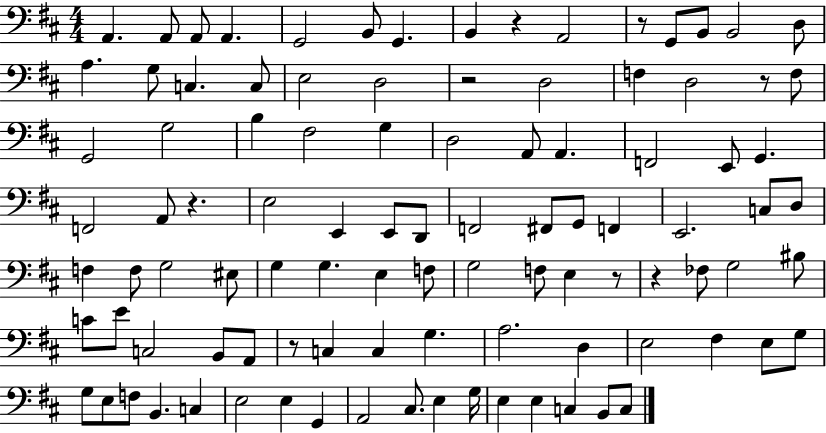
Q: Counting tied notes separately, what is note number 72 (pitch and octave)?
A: E3